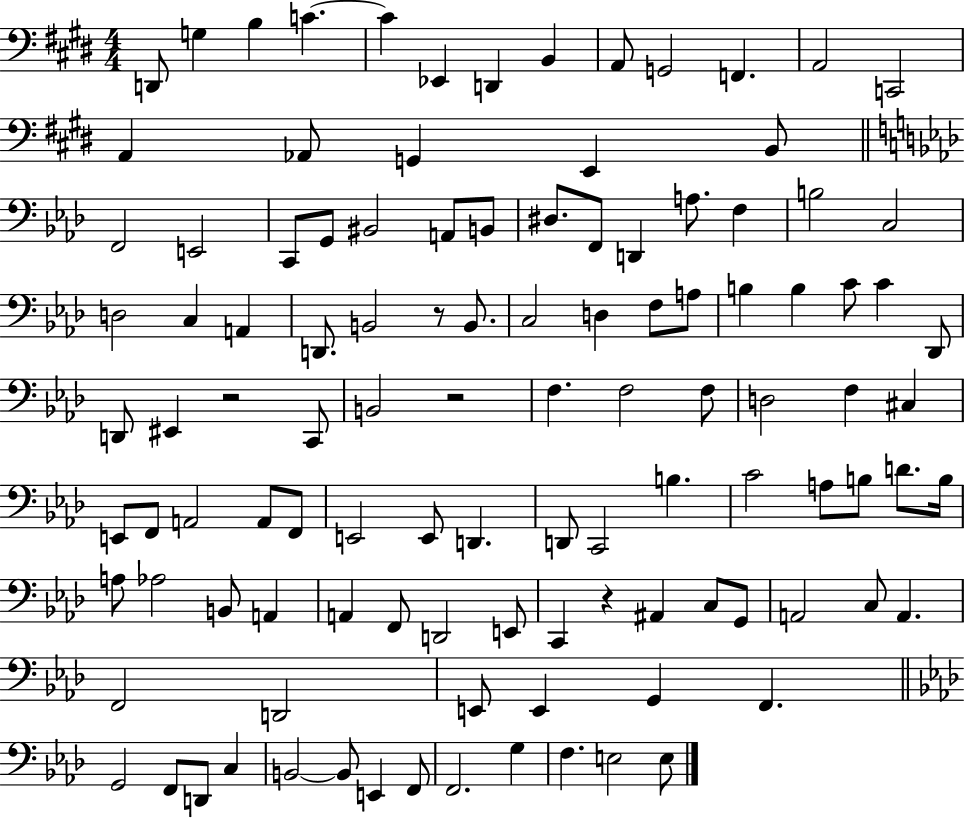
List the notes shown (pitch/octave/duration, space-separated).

D2/e G3/q B3/q C4/q. C4/q Eb2/q D2/q B2/q A2/e G2/h F2/q. A2/h C2/h A2/q Ab2/e G2/q E2/q B2/e F2/h E2/h C2/e G2/e B#2/h A2/e B2/e D#3/e. F2/e D2/q A3/e. F3/q B3/h C3/h D3/h C3/q A2/q D2/e. B2/h R/e B2/e. C3/h D3/q F3/e A3/e B3/q B3/q C4/e C4/q Db2/e D2/e E#2/q R/h C2/e B2/h R/h F3/q. F3/h F3/e D3/h F3/q C#3/q E2/e F2/e A2/h A2/e F2/e E2/h E2/e D2/q. D2/e C2/h B3/q. C4/h A3/e B3/e D4/e. B3/s A3/e Ab3/h B2/e A2/q A2/q F2/e D2/h E2/e C2/q R/q A#2/q C3/e G2/e A2/h C3/e A2/q. F2/h D2/h E2/e E2/q G2/q F2/q. G2/h F2/e D2/e C3/q B2/h B2/e E2/q F2/e F2/h. G3/q F3/q. E3/h E3/e